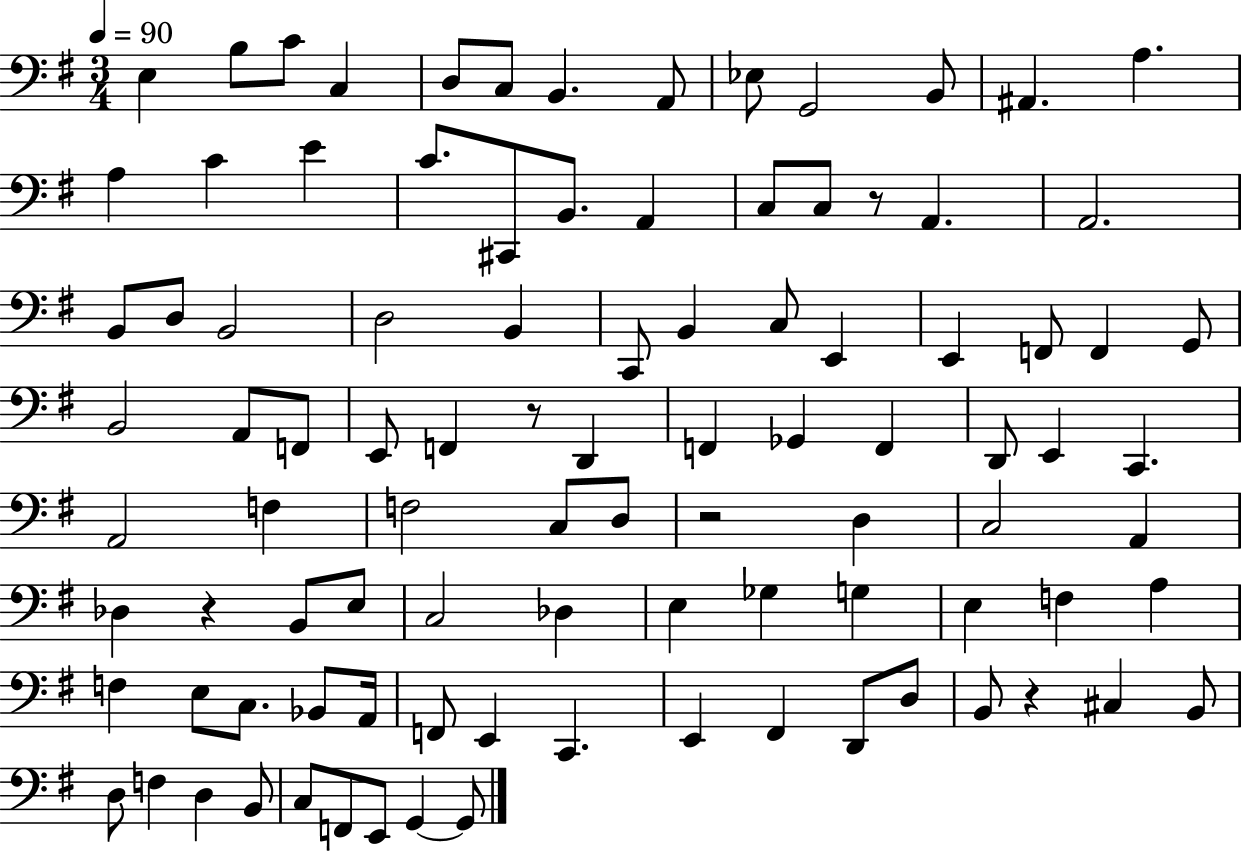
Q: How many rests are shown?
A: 5